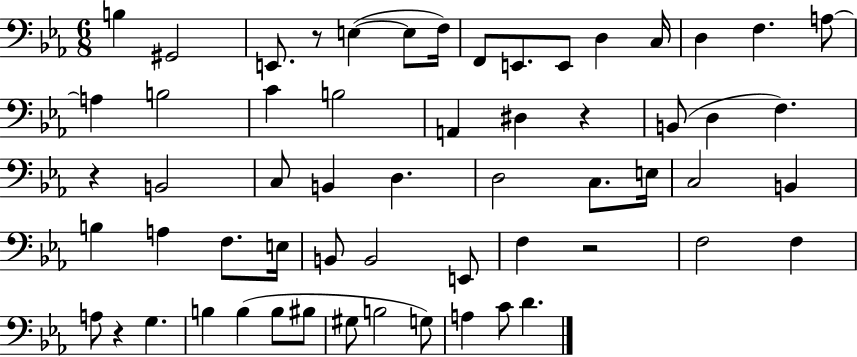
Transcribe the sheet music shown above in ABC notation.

X:1
T:
M:6/8
L:1/8
K:Eb clef=bass
=B,2 ^G,,4 | =E,,3/2 z (=E,2- =E, F,/2) | F,, =E,,3/2 =E,, D,2 C,/2 | D,2 F,3 =A,- |
=A,2 =B,4 | C2 =B,4 | =A,,2 ^D,2 z2 | (=B,, D,2 F,3) |
z2 =B,,4 | C, =B,,2 D,3 | D,4 C,3/2 =E,/2 | C,4 =B,,2 |
=B,2 =A,2 F,3/2 =E,/2 | =B,, =B,,4 =E,, | F,2 z4 | F,4 F,2 |
=A, z2 G,3 | =B,2 (=B,2 =B, ^B, | ^G, =B,4 =G,) | =A,2 C D3 |]